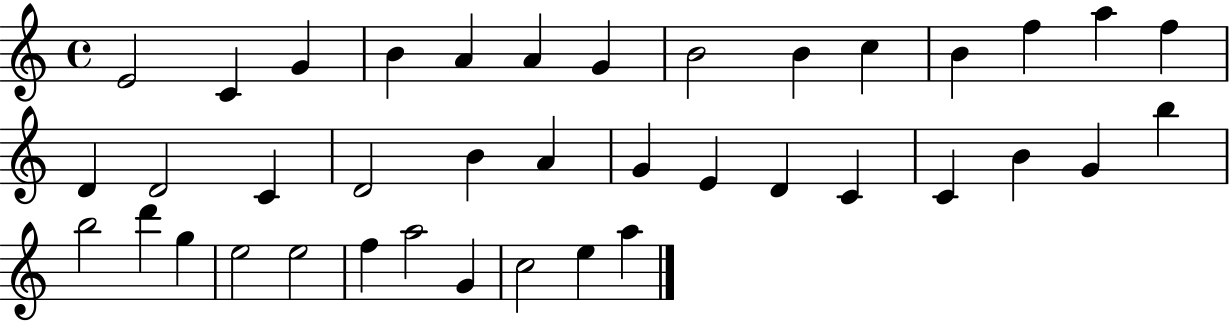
X:1
T:
M:C
L:1/8
K:C
E4 C2 G2 | B2 A2 A2 G2 | B4 B2 c2 | B2 f2 a2 f2 |
D2 D4 C2 | D4 B2 A2 | G2 E2 D2 C2 | C2 B2 G2 b2 |
b4 d'2 g2 | e4 e4 | f2 a4 G2 | c4 e2 a2 |]